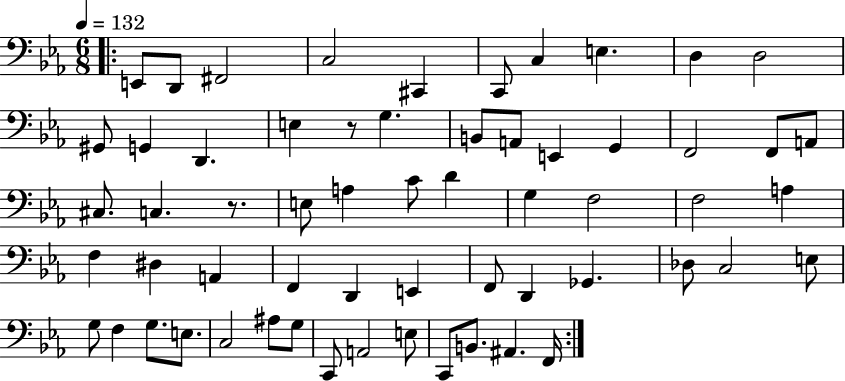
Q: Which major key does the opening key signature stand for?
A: Eb major